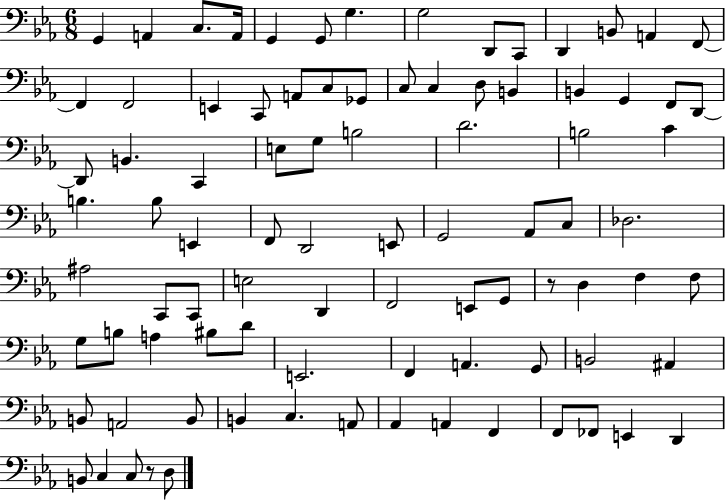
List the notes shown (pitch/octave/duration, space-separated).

G2/q A2/q C3/e. A2/s G2/q G2/e G3/q. G3/h D2/e C2/e D2/q B2/e A2/q F2/e F2/q F2/h E2/q C2/e A2/e C3/e Gb2/e C3/e C3/q D3/e B2/q B2/q G2/q F2/e D2/e D2/e B2/q. C2/q E3/e G3/e B3/h D4/h. B3/h C4/q B3/q. B3/e E2/q F2/e D2/h E2/e G2/h Ab2/e C3/e Db3/h. A#3/h C2/e C2/e E3/h D2/q F2/h E2/e G2/e R/e D3/q F3/q F3/e G3/e B3/e A3/q B#3/e D4/e E2/h. F2/q A2/q. G2/e B2/h A#2/q B2/e A2/h B2/e B2/q C3/q. A2/e Ab2/q A2/q F2/q F2/e Fb2/e E2/q D2/q B2/e C3/q C3/e R/e D3/e